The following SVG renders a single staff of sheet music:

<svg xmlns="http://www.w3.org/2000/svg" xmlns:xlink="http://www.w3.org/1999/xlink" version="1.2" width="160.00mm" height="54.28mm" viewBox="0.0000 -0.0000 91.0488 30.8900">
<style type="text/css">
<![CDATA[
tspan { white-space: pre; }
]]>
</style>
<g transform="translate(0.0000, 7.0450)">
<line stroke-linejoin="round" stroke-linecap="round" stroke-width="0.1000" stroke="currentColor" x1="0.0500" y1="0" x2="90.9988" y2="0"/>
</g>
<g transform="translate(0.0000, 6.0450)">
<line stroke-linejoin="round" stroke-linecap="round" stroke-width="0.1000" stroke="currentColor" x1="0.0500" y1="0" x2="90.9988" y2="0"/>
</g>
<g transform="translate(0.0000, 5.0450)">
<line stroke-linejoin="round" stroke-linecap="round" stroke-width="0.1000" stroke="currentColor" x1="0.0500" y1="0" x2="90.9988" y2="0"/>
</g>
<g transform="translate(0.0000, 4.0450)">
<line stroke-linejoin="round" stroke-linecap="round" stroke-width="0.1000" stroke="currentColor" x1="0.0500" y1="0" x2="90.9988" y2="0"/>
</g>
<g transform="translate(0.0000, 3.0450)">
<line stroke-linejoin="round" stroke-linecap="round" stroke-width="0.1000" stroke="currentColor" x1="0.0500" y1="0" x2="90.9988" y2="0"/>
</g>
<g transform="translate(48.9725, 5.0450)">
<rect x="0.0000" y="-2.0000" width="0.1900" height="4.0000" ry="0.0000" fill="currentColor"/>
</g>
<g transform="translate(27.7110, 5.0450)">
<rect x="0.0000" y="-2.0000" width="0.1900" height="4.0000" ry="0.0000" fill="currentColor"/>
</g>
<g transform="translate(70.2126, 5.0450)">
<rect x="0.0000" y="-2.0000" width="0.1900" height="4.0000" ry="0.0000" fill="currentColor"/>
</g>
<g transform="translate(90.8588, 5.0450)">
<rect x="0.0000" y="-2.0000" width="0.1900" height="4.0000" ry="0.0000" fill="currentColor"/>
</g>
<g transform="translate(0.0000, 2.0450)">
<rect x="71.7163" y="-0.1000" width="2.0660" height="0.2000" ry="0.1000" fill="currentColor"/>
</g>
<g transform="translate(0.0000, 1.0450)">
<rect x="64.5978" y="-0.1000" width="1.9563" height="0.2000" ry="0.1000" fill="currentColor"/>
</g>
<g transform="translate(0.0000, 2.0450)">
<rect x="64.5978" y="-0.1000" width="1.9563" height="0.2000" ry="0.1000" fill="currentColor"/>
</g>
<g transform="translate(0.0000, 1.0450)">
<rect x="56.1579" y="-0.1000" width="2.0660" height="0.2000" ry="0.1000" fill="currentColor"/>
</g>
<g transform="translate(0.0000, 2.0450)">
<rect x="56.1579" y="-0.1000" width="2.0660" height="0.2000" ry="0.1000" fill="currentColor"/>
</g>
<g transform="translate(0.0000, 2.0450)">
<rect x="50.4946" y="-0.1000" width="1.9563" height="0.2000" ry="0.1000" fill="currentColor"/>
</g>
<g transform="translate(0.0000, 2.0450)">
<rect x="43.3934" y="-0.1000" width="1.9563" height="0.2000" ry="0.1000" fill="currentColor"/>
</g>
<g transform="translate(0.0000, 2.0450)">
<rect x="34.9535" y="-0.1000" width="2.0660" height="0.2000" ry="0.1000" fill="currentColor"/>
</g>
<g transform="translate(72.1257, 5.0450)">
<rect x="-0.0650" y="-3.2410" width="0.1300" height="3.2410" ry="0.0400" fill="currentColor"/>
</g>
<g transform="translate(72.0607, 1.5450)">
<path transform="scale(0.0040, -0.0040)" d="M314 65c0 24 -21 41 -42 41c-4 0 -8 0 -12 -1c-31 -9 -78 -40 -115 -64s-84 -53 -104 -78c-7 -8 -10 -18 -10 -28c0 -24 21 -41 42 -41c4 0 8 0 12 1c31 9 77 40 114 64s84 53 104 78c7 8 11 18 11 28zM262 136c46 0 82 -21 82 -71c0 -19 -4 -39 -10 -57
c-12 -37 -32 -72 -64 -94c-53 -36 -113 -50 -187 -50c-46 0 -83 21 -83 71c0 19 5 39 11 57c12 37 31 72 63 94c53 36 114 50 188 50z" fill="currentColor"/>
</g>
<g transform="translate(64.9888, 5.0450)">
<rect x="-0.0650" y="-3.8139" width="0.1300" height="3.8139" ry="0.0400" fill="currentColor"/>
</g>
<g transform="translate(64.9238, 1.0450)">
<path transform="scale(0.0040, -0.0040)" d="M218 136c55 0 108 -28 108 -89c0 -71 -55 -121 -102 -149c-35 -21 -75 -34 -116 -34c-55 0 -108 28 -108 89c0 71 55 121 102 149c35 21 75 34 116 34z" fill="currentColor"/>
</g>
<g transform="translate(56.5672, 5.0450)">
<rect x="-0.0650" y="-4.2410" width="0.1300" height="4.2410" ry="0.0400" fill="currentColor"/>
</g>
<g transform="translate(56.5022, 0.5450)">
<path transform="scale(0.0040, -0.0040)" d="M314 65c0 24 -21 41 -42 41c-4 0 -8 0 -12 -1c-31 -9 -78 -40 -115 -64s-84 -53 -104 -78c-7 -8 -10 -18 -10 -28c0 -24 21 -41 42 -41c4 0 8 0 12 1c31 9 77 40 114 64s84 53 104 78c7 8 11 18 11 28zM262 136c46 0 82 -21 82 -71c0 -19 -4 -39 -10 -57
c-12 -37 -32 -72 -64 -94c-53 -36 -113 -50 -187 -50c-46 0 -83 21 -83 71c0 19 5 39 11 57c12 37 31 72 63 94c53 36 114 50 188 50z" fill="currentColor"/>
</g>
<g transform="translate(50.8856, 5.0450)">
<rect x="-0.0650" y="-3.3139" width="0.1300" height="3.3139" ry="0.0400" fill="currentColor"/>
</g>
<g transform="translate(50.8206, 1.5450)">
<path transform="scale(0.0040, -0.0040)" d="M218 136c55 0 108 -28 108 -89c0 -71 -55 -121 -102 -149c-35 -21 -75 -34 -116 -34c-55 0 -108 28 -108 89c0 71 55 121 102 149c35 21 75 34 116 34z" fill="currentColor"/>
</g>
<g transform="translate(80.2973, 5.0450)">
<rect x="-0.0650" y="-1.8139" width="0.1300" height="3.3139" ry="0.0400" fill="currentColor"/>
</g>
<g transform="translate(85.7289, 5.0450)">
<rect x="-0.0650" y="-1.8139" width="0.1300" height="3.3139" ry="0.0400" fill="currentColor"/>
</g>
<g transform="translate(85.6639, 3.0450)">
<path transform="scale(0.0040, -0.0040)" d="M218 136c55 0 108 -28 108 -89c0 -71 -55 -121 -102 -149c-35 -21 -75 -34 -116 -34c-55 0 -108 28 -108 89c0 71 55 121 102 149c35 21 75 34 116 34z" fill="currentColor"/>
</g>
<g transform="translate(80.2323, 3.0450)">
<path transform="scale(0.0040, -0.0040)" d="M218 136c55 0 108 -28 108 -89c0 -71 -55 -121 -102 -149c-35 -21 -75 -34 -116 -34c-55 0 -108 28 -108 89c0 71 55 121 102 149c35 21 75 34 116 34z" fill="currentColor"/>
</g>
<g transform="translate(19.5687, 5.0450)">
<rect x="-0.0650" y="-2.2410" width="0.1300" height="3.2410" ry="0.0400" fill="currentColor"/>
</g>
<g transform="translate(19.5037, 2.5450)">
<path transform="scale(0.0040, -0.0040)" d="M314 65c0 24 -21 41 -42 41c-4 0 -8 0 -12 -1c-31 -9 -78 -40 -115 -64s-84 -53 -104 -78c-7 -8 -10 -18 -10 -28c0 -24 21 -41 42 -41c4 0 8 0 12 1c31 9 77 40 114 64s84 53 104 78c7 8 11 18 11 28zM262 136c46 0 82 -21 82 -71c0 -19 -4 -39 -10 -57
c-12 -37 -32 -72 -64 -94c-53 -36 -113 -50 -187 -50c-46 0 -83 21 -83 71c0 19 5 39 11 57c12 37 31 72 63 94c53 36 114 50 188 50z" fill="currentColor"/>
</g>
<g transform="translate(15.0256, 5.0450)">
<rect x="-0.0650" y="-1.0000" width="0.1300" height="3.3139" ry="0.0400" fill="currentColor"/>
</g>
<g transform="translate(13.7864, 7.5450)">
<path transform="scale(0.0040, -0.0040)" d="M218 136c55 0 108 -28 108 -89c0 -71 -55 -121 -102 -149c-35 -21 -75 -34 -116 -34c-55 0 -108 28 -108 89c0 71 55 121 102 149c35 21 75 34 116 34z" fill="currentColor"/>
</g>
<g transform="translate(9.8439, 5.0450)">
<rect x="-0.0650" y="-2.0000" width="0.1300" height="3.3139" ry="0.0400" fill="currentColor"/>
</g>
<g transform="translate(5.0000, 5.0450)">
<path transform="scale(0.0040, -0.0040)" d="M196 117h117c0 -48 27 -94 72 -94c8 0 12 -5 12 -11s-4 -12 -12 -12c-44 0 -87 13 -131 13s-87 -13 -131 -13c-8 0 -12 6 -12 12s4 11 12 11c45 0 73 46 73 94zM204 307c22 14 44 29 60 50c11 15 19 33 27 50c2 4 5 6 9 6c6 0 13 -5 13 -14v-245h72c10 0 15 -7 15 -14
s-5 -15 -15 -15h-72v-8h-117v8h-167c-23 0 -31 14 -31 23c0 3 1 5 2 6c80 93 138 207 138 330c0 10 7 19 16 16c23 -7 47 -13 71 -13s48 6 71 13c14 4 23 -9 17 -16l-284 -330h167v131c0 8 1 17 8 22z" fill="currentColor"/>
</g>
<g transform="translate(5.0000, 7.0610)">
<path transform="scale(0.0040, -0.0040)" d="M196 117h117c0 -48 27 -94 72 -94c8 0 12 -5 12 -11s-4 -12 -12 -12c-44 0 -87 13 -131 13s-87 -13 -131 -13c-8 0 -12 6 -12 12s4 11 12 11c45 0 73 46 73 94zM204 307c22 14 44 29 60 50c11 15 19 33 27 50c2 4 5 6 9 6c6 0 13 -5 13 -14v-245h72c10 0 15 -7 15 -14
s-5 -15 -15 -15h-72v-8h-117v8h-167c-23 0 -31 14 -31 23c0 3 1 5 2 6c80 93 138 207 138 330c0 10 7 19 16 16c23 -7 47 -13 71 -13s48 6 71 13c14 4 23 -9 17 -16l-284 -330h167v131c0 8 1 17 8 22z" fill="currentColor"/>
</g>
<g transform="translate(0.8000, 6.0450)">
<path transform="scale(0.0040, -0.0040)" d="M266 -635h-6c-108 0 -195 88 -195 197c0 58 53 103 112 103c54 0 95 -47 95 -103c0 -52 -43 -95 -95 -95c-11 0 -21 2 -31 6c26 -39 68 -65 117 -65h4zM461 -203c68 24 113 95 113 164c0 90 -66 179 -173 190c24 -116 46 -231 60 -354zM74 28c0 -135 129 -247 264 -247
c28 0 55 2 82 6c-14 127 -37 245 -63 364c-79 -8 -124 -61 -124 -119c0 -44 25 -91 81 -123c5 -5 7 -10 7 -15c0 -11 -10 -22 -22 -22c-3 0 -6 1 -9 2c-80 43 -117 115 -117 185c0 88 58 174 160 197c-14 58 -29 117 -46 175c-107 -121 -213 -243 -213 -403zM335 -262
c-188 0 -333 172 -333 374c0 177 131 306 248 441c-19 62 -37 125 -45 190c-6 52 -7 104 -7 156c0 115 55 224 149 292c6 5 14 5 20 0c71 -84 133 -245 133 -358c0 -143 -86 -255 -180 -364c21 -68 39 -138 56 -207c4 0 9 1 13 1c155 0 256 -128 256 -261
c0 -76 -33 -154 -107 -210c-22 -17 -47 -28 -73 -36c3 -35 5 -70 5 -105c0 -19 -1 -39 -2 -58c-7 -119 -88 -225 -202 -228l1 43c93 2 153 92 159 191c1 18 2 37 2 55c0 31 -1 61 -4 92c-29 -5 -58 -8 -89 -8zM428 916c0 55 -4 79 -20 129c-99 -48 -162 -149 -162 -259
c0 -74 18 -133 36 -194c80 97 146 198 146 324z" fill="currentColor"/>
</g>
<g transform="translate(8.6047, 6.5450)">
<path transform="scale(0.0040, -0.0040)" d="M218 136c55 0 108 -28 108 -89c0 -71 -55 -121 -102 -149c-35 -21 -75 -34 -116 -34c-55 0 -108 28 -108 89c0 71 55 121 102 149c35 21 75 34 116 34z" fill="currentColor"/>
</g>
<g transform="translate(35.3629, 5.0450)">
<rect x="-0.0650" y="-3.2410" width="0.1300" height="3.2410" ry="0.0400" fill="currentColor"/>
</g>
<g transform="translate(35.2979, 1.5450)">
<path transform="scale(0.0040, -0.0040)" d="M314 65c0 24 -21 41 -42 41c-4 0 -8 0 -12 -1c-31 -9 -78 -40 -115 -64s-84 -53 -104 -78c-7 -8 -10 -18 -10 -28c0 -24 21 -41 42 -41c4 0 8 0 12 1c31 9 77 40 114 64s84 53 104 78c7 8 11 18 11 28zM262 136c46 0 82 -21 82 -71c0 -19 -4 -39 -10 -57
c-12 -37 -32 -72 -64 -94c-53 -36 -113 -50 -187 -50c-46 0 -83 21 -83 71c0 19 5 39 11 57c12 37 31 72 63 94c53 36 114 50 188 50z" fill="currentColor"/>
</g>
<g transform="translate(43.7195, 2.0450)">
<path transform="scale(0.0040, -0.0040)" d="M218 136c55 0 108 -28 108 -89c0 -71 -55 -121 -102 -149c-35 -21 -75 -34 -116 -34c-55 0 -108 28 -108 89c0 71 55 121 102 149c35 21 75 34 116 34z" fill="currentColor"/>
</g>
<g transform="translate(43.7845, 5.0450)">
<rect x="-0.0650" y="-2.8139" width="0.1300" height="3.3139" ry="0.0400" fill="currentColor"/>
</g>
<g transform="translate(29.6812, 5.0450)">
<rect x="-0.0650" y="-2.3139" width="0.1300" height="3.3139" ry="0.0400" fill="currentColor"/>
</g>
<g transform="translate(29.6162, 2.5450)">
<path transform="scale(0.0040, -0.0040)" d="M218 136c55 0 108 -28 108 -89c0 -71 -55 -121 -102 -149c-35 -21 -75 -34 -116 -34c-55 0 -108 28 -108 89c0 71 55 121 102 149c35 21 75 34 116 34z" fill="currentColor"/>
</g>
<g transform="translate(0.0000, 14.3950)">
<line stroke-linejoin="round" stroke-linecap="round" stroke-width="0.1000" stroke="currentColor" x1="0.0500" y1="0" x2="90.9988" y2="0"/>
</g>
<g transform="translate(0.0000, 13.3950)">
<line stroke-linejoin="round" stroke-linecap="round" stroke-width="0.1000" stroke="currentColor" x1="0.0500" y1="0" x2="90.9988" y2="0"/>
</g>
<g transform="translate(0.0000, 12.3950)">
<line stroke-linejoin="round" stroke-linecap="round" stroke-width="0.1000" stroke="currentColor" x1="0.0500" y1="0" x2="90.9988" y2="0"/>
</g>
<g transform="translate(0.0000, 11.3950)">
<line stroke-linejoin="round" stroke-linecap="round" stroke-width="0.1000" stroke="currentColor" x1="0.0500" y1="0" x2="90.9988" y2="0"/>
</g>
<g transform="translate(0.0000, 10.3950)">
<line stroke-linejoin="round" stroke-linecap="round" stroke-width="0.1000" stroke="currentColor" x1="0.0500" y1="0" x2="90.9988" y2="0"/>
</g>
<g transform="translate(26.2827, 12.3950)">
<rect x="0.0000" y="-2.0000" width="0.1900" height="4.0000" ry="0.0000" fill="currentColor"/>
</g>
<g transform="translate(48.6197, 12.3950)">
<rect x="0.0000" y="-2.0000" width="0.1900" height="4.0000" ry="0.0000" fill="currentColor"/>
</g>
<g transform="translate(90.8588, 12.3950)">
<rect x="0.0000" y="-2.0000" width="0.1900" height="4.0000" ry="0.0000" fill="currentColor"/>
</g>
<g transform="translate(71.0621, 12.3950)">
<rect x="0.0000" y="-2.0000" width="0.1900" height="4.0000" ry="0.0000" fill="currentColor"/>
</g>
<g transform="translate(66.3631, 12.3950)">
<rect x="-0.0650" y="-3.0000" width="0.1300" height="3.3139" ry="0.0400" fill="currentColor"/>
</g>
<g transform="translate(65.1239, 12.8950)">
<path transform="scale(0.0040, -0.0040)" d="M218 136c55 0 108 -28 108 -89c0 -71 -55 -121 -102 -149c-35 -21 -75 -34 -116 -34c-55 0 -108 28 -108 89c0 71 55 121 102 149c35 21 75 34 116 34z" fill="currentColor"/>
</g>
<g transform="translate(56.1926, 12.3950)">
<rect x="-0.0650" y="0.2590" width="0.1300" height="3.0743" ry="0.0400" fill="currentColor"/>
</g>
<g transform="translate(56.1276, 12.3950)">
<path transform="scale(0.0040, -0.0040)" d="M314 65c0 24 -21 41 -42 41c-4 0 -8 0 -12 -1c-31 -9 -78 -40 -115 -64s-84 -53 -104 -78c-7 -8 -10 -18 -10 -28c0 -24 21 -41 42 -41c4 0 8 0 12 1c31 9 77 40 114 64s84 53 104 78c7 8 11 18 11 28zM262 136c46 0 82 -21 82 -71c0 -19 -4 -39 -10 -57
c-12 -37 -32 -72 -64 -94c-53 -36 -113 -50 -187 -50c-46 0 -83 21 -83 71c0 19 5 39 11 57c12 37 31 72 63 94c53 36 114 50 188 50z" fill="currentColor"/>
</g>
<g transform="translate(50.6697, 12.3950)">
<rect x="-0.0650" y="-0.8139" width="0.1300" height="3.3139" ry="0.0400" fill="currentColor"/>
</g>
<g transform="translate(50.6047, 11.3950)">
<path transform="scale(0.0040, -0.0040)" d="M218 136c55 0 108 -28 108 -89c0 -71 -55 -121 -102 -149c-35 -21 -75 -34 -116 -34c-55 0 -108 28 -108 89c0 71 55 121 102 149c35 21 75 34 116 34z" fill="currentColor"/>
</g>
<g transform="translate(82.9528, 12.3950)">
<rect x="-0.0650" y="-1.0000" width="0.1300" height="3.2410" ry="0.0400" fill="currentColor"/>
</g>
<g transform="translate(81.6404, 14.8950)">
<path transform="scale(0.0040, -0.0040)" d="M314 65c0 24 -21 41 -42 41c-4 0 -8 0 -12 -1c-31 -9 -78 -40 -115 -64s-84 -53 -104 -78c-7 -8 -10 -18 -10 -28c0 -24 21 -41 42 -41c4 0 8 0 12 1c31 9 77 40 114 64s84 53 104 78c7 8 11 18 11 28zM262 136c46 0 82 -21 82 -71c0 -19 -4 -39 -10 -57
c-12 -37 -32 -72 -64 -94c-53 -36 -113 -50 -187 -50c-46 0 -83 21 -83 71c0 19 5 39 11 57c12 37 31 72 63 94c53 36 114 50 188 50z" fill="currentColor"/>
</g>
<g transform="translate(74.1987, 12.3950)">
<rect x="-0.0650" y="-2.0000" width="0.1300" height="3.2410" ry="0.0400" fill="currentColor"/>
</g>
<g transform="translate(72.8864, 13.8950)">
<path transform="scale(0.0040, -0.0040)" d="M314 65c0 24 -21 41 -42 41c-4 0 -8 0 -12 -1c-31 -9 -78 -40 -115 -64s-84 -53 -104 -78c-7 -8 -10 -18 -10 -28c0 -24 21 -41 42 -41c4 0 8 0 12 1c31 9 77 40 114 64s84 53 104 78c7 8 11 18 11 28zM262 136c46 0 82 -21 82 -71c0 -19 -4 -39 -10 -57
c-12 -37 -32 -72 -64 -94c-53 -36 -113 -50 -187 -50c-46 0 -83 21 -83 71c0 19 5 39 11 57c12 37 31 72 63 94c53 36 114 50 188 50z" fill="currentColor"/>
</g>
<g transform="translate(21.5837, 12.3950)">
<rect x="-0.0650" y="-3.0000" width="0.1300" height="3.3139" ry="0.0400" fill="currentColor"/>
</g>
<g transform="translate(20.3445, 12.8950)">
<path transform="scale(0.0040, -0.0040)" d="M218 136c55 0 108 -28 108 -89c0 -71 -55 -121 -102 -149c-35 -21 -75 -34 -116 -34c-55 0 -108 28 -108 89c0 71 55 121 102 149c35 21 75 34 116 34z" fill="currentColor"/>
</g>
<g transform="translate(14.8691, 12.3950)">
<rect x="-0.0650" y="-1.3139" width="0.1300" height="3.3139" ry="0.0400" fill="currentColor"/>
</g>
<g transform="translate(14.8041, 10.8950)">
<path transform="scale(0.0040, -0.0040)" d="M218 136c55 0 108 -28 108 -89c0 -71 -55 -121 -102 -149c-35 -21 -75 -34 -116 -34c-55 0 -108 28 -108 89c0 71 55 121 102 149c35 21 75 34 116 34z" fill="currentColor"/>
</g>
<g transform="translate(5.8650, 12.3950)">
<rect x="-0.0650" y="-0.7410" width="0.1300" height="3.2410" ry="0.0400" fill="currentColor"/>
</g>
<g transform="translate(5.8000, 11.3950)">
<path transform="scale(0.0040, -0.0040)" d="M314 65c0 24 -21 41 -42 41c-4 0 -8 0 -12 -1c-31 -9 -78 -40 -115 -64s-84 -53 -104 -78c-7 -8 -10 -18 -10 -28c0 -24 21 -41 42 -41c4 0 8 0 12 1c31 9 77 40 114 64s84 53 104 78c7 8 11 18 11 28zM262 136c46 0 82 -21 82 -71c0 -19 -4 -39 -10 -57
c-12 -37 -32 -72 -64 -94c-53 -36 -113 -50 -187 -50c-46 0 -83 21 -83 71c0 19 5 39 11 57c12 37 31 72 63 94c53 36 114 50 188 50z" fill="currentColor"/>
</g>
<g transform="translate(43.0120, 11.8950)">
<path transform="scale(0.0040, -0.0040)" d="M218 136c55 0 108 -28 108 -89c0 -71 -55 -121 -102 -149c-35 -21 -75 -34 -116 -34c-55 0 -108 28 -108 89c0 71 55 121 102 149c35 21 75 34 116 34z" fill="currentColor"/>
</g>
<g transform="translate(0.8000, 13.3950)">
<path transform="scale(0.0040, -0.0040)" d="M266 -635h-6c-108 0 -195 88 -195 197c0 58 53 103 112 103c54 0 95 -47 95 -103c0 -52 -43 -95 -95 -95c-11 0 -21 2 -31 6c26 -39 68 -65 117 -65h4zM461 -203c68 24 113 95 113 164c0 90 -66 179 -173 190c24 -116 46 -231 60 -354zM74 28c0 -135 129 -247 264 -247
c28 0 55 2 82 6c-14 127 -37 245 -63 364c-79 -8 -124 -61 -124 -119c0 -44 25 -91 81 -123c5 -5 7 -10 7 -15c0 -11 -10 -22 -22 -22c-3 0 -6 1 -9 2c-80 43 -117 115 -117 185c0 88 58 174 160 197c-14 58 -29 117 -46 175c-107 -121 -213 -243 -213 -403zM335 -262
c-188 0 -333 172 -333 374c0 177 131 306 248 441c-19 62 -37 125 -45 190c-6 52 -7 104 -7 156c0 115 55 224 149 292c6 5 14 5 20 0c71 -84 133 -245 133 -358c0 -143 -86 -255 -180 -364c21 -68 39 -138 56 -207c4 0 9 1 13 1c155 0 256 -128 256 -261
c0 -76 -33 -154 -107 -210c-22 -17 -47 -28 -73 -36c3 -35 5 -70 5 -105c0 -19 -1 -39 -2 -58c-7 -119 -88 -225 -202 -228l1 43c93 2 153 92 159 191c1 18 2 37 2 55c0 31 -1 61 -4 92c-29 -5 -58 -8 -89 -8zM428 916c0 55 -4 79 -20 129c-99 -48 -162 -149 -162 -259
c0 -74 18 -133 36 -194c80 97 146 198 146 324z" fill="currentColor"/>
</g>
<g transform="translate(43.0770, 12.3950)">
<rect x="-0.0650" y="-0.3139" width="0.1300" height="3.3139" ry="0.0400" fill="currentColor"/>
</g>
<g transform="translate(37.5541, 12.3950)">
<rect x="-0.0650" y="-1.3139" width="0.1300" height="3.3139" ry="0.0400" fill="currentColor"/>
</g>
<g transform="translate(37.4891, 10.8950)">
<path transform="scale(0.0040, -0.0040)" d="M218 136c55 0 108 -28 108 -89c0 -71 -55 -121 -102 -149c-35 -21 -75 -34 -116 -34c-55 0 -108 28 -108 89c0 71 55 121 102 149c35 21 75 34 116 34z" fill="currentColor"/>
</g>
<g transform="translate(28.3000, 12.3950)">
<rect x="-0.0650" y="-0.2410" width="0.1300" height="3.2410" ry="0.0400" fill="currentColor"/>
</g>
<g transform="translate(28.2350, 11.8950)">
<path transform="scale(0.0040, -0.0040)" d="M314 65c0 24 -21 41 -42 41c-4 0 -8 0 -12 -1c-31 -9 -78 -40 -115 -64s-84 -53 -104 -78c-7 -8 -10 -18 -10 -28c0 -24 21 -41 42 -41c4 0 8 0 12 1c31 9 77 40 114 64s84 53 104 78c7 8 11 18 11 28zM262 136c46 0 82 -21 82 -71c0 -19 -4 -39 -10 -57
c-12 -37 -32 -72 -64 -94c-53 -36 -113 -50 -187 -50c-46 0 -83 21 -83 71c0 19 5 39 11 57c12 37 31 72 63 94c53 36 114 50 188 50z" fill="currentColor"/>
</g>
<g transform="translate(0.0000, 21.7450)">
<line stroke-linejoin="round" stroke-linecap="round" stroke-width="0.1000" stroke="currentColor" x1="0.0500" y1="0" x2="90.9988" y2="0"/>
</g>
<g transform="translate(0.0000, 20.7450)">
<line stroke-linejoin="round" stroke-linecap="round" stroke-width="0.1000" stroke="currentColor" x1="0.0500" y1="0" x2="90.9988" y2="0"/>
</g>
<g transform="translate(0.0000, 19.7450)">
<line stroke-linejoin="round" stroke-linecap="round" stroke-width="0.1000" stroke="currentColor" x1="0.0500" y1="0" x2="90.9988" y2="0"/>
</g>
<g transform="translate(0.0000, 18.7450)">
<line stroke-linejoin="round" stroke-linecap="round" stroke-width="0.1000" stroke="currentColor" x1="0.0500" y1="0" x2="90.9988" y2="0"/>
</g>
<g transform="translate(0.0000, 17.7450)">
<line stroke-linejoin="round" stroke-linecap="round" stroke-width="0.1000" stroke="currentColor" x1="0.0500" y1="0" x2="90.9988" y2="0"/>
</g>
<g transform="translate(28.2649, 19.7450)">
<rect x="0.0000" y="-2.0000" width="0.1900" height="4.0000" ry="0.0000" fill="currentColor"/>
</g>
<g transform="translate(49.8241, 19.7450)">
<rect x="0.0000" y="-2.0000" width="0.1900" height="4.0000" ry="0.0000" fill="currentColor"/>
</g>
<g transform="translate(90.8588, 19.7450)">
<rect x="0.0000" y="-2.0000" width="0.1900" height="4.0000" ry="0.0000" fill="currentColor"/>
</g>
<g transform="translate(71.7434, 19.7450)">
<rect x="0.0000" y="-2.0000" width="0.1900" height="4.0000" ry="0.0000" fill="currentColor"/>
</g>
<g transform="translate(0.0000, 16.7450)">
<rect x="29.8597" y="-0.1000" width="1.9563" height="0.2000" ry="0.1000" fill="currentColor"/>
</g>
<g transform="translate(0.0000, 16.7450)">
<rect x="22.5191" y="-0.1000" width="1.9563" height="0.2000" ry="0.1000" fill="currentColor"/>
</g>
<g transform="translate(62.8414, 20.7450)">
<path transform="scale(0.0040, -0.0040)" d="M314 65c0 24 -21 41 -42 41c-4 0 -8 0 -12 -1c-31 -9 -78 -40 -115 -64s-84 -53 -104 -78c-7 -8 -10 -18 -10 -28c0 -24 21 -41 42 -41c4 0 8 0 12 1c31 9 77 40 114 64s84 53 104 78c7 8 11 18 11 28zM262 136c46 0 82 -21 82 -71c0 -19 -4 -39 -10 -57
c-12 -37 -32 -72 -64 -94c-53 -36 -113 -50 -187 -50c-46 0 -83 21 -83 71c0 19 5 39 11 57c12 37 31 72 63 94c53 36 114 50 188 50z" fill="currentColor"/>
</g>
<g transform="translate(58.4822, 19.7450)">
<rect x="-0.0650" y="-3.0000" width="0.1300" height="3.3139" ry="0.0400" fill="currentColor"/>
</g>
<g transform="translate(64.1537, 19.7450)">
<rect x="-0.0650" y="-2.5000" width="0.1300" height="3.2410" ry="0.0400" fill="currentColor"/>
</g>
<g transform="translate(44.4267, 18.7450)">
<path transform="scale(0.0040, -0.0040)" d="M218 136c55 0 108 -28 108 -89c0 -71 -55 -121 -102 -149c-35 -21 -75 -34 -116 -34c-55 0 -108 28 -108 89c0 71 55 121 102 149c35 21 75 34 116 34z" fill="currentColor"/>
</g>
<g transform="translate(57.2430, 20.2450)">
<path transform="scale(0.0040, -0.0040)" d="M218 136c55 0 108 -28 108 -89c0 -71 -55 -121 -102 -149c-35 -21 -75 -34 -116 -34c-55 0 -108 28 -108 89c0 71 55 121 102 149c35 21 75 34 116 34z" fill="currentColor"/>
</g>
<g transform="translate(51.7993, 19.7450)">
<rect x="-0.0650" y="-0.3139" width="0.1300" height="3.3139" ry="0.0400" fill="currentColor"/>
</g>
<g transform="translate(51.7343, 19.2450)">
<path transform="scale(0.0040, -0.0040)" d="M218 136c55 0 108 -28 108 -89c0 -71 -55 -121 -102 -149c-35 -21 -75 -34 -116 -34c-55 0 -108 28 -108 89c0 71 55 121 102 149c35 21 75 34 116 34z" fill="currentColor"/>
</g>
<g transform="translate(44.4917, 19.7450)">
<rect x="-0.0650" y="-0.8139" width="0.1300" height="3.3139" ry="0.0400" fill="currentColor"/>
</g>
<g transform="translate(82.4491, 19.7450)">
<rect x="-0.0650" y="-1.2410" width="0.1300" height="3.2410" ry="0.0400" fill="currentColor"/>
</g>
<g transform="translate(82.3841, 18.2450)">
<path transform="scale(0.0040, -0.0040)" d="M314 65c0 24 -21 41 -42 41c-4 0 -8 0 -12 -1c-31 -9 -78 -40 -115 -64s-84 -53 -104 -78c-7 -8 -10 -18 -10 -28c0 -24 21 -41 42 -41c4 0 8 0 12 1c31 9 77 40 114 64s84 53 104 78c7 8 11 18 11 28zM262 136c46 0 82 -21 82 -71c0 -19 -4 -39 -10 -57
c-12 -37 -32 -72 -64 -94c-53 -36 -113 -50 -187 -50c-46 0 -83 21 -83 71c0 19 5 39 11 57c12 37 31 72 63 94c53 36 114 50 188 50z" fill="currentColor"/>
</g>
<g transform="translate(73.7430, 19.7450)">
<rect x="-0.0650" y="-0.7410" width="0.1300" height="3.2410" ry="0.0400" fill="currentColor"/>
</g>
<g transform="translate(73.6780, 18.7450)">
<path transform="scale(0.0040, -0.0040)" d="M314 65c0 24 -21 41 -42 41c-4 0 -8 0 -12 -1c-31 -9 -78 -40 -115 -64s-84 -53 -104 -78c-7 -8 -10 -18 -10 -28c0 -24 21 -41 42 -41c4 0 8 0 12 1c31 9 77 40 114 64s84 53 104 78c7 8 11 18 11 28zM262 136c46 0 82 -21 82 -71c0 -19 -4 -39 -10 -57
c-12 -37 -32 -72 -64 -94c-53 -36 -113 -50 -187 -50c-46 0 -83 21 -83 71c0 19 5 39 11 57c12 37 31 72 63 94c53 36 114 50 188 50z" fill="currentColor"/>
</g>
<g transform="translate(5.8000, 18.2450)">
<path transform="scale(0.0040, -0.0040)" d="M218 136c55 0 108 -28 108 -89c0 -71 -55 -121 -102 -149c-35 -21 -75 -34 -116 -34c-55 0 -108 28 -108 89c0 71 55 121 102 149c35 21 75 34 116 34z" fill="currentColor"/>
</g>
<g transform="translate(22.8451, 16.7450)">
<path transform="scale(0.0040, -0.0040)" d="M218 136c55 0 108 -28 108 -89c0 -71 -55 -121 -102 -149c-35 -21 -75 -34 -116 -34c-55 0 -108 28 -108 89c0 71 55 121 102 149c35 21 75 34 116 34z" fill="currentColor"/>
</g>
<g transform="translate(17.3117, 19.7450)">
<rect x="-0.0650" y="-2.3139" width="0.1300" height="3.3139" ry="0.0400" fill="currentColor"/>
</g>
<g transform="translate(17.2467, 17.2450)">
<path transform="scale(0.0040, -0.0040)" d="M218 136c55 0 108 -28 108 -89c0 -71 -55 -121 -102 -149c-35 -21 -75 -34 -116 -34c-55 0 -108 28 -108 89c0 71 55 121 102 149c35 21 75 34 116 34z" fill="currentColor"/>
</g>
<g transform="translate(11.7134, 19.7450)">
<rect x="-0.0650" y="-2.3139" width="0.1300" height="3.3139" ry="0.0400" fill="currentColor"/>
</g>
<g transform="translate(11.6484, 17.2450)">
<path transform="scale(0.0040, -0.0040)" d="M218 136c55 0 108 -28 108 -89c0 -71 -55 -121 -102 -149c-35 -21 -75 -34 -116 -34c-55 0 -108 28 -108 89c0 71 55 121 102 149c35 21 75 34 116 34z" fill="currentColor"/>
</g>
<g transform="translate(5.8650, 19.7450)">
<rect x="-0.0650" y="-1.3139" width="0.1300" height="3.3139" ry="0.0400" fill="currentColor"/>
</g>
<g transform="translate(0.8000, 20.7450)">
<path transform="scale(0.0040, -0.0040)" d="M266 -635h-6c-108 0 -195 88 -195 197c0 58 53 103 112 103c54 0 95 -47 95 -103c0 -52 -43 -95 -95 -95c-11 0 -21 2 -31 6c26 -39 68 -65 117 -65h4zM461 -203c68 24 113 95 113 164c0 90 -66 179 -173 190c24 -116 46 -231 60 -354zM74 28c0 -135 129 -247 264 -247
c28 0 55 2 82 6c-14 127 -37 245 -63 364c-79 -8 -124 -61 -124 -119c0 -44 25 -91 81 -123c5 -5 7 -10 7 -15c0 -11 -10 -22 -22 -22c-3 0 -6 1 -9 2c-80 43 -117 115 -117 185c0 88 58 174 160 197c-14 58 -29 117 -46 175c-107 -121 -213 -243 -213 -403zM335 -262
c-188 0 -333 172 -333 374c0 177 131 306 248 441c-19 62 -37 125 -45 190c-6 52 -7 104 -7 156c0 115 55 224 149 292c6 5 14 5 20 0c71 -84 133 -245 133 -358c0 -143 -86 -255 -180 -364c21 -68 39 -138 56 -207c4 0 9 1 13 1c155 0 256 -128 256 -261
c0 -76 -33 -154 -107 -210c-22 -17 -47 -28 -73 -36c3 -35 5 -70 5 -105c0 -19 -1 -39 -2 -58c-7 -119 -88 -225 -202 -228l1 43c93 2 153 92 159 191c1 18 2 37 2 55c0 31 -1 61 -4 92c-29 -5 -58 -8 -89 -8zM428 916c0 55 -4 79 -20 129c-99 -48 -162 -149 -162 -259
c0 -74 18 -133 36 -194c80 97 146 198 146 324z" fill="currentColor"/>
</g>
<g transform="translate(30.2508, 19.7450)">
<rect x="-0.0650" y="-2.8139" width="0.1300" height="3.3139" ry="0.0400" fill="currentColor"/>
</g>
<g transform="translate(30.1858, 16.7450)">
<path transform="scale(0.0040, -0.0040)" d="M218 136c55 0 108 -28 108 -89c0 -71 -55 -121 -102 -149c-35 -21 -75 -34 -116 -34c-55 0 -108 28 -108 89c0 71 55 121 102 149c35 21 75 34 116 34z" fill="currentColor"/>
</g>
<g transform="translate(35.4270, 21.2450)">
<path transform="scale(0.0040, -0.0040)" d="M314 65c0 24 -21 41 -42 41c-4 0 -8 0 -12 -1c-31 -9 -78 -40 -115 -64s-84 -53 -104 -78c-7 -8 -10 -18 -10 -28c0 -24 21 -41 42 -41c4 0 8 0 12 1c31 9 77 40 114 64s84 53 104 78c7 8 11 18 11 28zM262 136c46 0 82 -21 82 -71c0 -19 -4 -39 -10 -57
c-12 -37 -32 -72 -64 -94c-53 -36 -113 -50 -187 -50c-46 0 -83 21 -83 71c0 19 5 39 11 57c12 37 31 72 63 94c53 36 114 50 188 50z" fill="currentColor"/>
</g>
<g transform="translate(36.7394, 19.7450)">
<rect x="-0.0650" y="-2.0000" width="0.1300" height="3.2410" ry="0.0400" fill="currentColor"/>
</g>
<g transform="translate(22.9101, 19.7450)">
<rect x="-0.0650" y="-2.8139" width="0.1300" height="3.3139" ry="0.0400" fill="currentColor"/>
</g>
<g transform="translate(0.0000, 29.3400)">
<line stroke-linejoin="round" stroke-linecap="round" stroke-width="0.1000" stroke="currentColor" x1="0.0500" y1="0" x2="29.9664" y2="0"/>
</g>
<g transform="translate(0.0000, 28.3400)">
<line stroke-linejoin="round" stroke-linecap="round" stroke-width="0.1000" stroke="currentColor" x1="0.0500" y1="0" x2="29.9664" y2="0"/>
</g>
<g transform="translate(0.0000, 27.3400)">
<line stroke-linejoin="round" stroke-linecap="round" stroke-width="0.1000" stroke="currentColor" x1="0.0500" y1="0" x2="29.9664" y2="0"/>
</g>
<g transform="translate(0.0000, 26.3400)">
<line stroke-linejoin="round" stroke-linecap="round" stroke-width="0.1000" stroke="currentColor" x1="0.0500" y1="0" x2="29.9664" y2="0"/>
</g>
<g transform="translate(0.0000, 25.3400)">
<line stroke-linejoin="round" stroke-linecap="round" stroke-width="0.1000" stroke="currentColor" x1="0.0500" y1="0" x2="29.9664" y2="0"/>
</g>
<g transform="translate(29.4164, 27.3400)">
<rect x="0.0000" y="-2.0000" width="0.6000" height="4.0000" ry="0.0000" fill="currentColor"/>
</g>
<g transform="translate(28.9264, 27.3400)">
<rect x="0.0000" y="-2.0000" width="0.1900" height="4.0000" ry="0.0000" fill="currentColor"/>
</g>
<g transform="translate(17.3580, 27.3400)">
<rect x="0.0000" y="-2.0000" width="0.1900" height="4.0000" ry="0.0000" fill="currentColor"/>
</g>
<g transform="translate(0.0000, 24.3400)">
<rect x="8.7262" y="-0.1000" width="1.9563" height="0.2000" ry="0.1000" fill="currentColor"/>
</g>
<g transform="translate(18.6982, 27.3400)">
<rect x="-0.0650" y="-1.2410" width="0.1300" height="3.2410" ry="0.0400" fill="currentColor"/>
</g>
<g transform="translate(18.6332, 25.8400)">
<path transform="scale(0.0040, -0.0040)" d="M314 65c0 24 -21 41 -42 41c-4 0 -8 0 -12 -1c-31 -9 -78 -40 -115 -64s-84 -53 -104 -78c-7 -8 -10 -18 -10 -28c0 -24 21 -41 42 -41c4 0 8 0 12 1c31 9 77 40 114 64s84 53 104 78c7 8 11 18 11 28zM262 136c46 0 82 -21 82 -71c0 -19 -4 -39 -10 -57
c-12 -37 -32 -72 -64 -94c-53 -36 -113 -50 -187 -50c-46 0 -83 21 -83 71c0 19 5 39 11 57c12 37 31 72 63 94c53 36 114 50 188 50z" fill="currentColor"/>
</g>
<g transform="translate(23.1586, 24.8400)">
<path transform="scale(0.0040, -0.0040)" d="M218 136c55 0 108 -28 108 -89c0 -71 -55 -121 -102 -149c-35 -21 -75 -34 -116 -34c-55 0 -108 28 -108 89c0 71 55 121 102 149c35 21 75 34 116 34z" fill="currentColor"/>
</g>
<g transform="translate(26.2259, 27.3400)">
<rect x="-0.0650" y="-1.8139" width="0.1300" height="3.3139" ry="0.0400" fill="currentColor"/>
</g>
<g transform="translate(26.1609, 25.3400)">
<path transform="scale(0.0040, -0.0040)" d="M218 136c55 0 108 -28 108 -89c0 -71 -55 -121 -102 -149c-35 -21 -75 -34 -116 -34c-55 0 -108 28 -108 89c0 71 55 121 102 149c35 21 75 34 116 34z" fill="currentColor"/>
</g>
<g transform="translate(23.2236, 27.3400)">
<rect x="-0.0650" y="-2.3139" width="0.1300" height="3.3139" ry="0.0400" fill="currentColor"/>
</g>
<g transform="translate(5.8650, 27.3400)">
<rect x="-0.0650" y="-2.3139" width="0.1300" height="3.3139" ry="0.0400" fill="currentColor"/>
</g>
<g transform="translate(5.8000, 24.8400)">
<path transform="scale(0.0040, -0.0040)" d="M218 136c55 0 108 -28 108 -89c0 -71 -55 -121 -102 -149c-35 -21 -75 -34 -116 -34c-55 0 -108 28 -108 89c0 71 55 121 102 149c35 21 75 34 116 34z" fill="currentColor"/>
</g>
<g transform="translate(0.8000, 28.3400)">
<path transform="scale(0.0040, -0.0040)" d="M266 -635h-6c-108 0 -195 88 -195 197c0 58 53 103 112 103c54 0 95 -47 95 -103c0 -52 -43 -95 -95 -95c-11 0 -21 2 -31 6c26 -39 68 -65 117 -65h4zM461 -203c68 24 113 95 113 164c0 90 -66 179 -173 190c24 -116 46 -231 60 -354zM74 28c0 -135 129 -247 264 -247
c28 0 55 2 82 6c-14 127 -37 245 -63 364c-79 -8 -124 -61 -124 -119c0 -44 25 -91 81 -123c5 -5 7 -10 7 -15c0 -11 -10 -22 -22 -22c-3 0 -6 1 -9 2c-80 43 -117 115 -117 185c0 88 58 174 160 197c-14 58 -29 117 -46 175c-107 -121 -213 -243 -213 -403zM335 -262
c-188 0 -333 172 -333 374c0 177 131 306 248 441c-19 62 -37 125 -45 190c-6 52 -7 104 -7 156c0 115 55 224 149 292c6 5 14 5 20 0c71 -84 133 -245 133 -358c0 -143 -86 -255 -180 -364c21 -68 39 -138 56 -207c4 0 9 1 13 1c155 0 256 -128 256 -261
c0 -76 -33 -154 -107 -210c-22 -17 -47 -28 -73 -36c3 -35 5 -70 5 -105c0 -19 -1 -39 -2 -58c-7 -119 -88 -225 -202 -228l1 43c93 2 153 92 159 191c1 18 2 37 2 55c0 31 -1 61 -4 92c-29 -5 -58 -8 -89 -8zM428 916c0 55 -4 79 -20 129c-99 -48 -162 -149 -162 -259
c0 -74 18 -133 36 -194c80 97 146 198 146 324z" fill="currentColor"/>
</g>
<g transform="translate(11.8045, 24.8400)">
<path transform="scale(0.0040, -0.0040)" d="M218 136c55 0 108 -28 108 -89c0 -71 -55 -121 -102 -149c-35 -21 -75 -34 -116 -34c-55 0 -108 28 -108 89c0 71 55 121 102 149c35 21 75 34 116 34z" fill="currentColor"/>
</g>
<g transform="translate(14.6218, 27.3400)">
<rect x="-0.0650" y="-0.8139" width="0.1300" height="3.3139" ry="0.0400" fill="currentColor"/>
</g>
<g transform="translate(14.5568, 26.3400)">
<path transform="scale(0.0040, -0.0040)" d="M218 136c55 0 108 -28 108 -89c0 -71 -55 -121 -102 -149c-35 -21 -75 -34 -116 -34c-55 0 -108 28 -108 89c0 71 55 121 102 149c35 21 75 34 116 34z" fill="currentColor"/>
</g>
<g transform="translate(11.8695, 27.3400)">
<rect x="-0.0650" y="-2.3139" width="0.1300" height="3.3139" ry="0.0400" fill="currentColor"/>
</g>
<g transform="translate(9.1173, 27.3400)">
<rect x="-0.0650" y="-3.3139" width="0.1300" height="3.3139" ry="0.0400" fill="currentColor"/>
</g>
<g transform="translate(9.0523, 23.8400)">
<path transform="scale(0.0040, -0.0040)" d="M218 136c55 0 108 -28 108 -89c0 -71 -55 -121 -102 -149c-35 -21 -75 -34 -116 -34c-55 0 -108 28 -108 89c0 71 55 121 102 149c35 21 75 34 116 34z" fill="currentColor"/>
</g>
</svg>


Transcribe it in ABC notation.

X:1
T:
M:4/4
L:1/8
K:C
F2 D2 g4 | g2 b4 a2 | b2 d'4 c'2 | b4 f2 f2 |
d4 e2 A2 | c4 e2 c2 | d2 B4 A2 | F4 D4 |
e2 g2 g2 a2 | a2 F4 d2 | c2 A2 G4 | d4 e4 |
g2 b2 g2 d2 | e4 g2 f2 |]